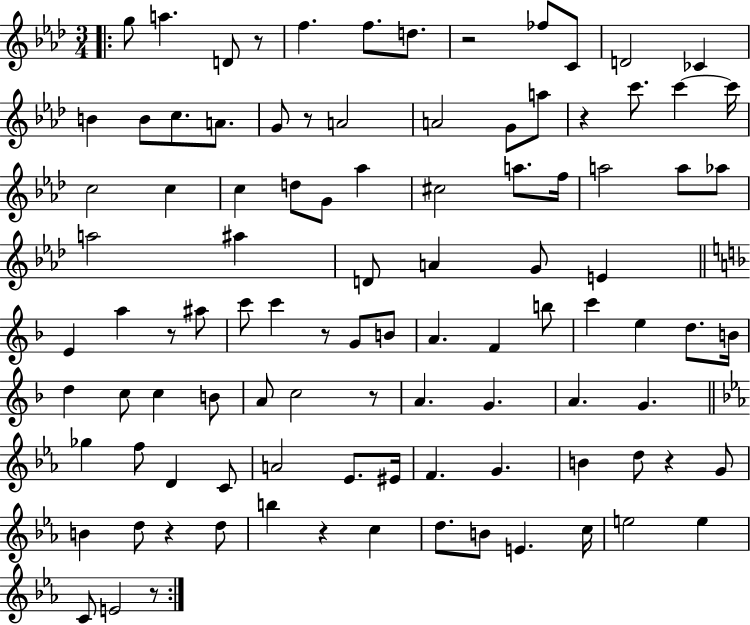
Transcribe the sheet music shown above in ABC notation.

X:1
T:
M:3/4
L:1/8
K:Ab
|: g =a3 =D z | f3 f3/2 =d3/2 | z4 _f C | =D4 _C2 |
=B2 =B c3/2 =A3/2 | G z =A4 | =A4 G =a | z2 c'3/2 c'2- c'/2 |
c4 c2 | c2 =d G a2 | ^c4 =a3/2 f/2 | =a4 =a _a |
=a4 ^a2 | =D =A2 G =E2 ||
K:Dm
E2 a2 z ^a | c' c'2 z G =B | A3 F2 =b | c'2 e2 d3/2 =B/2 |
d2 c c2 =B | A c4 z | A3 G3 | A3 G3 ||
K:Cm
_g2 f D2 C | =A4 E3/2 ^E/2 | F3 G3 | =B2 d z2 G |
=B2 d z2 d | =b2 z2 c2 | d3/2 =B =E3 c/2 | =e4 =e2 |
C =E4 z :|